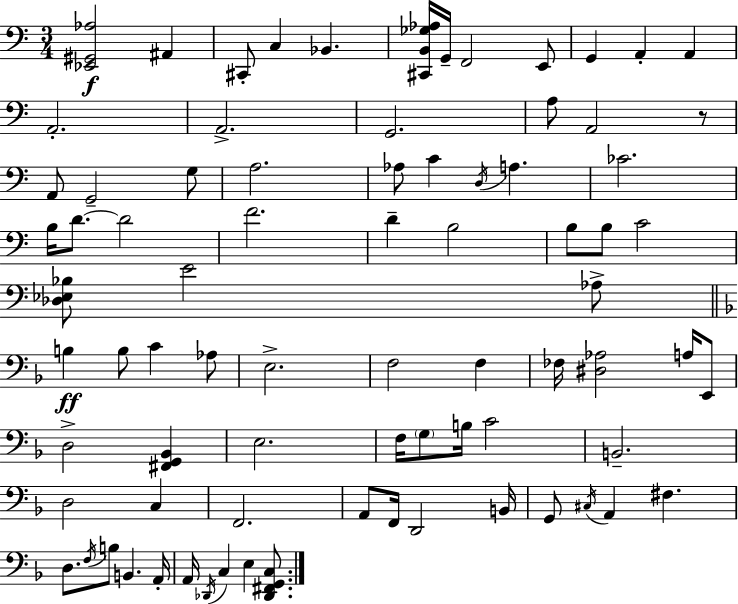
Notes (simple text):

[Eb2,G#2,Ab3]/h A#2/q C#2/e C3/q Bb2/q. [C#2,B2,Gb3,Ab3]/s G2/s F2/h E2/e G2/q A2/q A2/q A2/h. A2/h. G2/h. A3/e A2/h R/e A2/e G2/h G3/e A3/h. Ab3/e C4/q {D3/s} A3/q. Cb4/h. B3/s D4/e. D4/h F4/h. D4/q B3/h B3/e B3/e C4/h [Db3,Eb3,Bb3]/e E4/h Ab3/e B3/q B3/e C4/q Ab3/e E3/h. F3/h F3/q Fb3/s [D#3,Ab3]/h A3/s E2/e D3/h [F#2,G2,Bb2]/q E3/h. F3/s G3/e B3/s C4/h B2/h. D3/h C3/q F2/h. A2/e F2/s D2/h B2/s G2/e {C#3/s} A2/q F#3/q. D3/e. {F3/s} B3/e B2/q. A2/s A2/s {Db2/s} C3/q E3/q [Db2,F#2,G2,C3]/e.